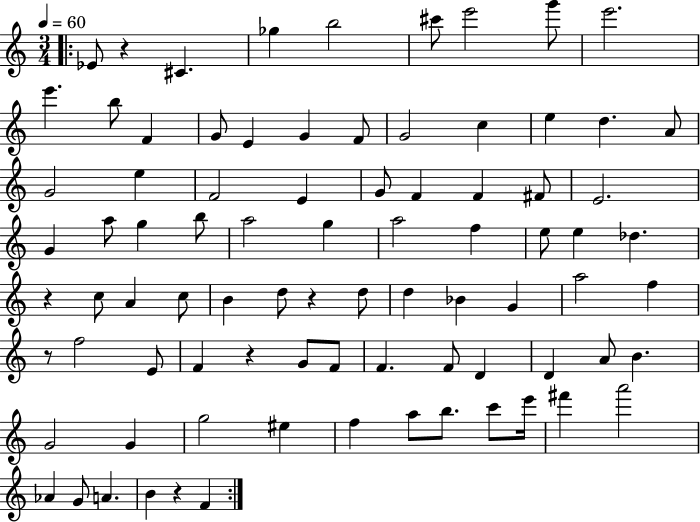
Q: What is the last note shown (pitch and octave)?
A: F4